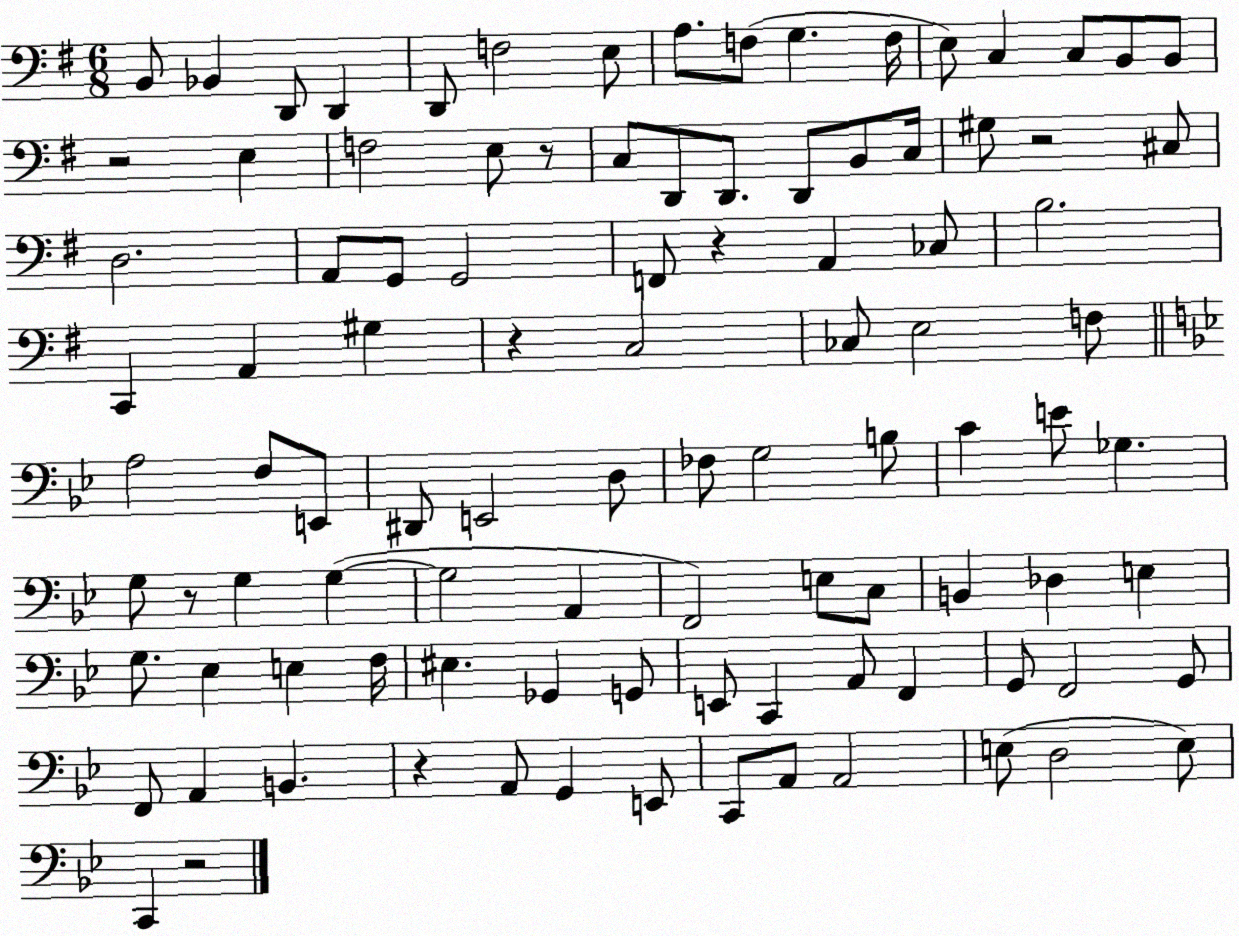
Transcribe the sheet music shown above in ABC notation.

X:1
T:
M:6/8
L:1/8
K:G clef=bass
B,, _B,,2 D,, D,,2 | D,, =F,4 E, | A,3/2 (=F, G,3 =F,/2 | E,) C,2 C, B,, B,, |
z4 E,2 | =F,4 E, z | C, D,, D,,3/2 D,, B,, C,/2 | ^G, z4 ^C, |
D,6 | A,, G,, G,,4 | =F,, z2 A,,2 _C, | B,6 |
C,,2 A,,2 ^G,2 | z2 C,4 | _C, E,4 =F, ||
K:Bb clef=bass
A,4 F, =E,, | ^D,, =E,,4 =D, | _F, G,4 =B, | C2 =E _G,3 |
G, z G,2 (G,2- | G,4 A,,2 | F,,4) =E, C, | =B,,2 _D,2 =E,2 |
G,3/2 E,2 =E,2 F,/2 | ^E,3 _G,,2 =G,, | =E,, C,,2 A,, F,,2 | G,, F,,4 G,, |
F,, A,,2 =B,,3 | z2 A,, G,,2 =E,, | C,, A,, A,,4 | (=E, D,4 =E,) |
C,,2 z4 |]